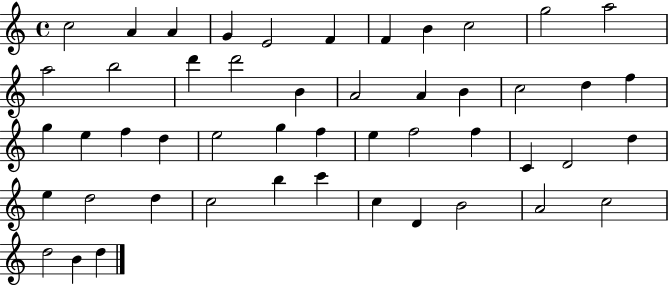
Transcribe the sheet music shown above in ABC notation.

X:1
T:
M:C
L:1/8
K:C
c4 A2 A2 | G2 E4 F2 | F2 B2 c4 | g4 a4 |
a4 b4 | d'2 d'4 B2 | A4 A2 B2 | c4 d2 f2 |
g2 e2 f2 d2 | e4 g2 f2 | e2 f4 f2 | C2 D4 d2 |
e2 d4 d2 | c4 b2 c'2 | c2 D2 B4 | A4 c4 |
d4 B2 d2 |]